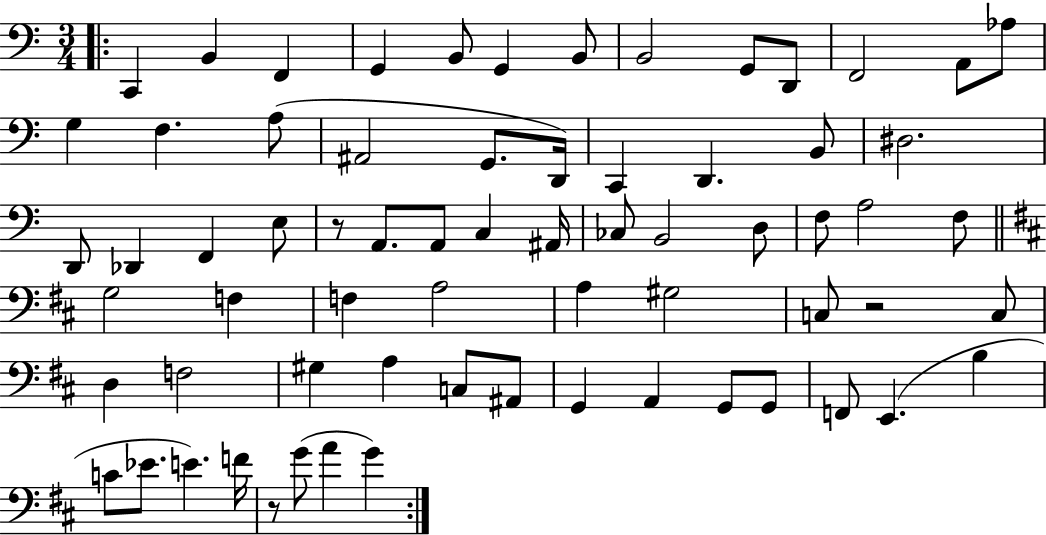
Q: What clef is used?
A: bass